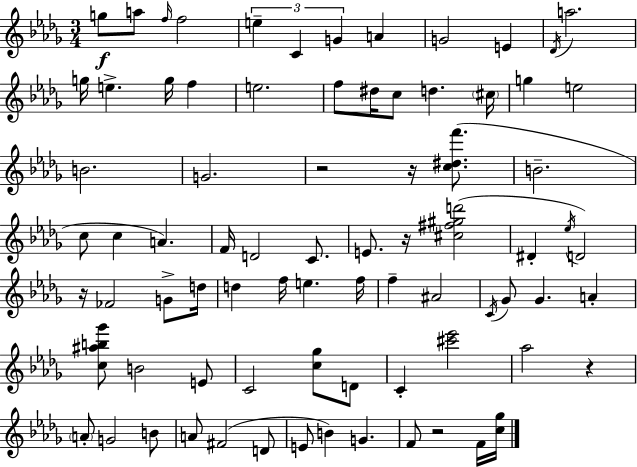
{
  \clef treble
  \numericTimeSignature
  \time 3/4
  \key bes \minor
  g''8\f a''8 \grace { f''16 } f''2 | \tuplet 3/2 { e''4-- c'4 g'4 } a'4 | g'2 e'4 | \acciaccatura { des'16 } a''2. | \break g''16 e''4.-> g''16 f''4 | e''2. | f''8 dis''16 c''8 d''4. \parenthesize cis''16 | g''4 e''2 | \break b'2. | g'2. | r2 r16 <c'' dis'' f'''>8.( | b'2.-- | \break c''8 c''4 a'4.) | f'16 d'2 c'8. | e'8. r16 <cis'' fis'' gis'' d'''>2( | dis'4-. \acciaccatura { ees''16 } d'2) | \break r16 fes'2 g'8-> d''16 | d''4 f''16 e''4. f''16 | f''4-- ais'2 | \acciaccatura { c'16 } ges'8 ges'4. a'4-. | \break <c'' ais'' b'' ges'''>8 b'2 e'8 | c'2 <c'' ges''>8 d'8 | c'4-. <cis''' ees'''>2 | aes''2 r4 | \break \parenthesize a'8-. g'2 b'8 | a'8 fis'2( d'8 | e'8 b'4) g'4. | f'8 r2 f'16 <c'' ges''>16 | \break \bar "|."
}